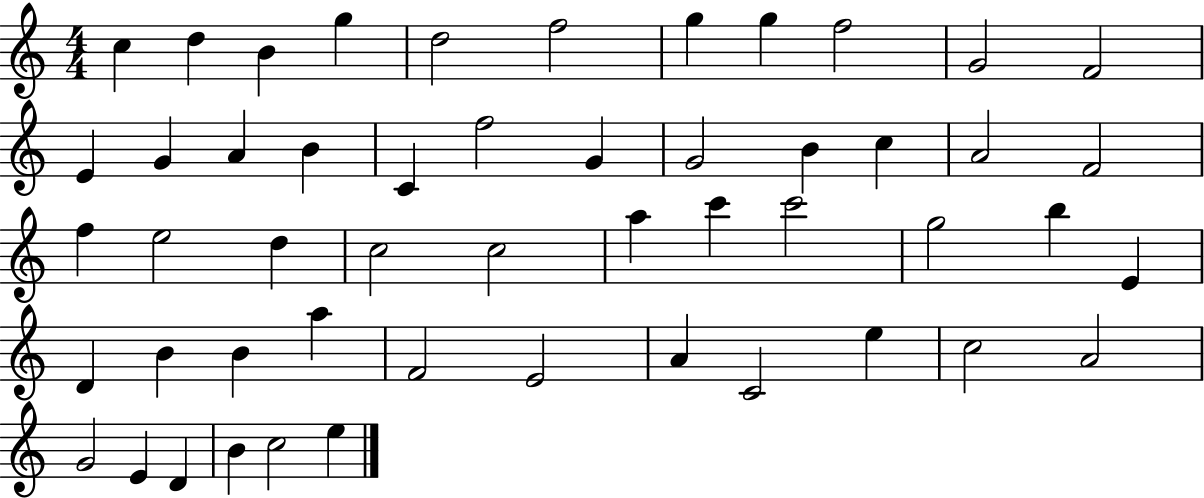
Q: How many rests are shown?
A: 0